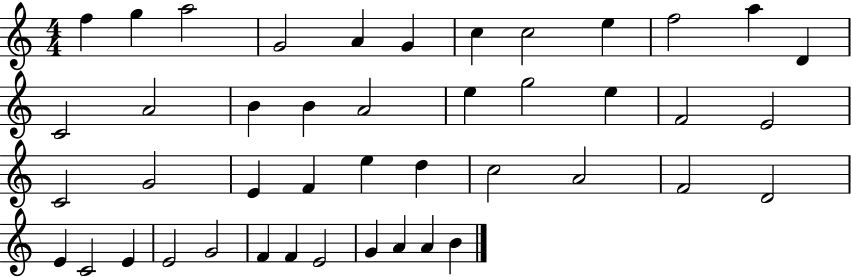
F5/q G5/q A5/h G4/h A4/q G4/q C5/q C5/h E5/q F5/h A5/q D4/q C4/h A4/h B4/q B4/q A4/h E5/q G5/h E5/q F4/h E4/h C4/h G4/h E4/q F4/q E5/q D5/q C5/h A4/h F4/h D4/h E4/q C4/h E4/q E4/h G4/h F4/q F4/q E4/h G4/q A4/q A4/q B4/q